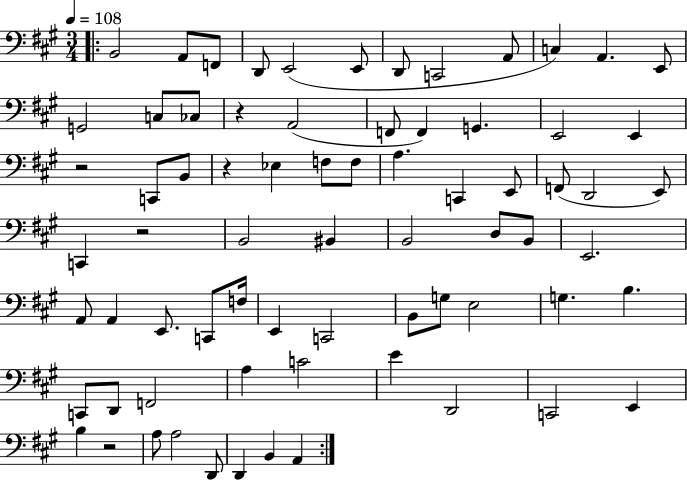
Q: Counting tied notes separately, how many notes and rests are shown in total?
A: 72